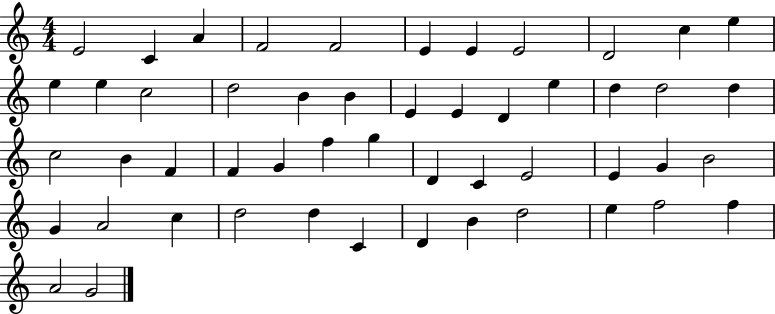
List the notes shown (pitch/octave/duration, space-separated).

E4/h C4/q A4/q F4/h F4/h E4/q E4/q E4/h D4/h C5/q E5/q E5/q E5/q C5/h D5/h B4/q B4/q E4/q E4/q D4/q E5/q D5/q D5/h D5/q C5/h B4/q F4/q F4/q G4/q F5/q G5/q D4/q C4/q E4/h E4/q G4/q B4/h G4/q A4/h C5/q D5/h D5/q C4/q D4/q B4/q D5/h E5/q F5/h F5/q A4/h G4/h